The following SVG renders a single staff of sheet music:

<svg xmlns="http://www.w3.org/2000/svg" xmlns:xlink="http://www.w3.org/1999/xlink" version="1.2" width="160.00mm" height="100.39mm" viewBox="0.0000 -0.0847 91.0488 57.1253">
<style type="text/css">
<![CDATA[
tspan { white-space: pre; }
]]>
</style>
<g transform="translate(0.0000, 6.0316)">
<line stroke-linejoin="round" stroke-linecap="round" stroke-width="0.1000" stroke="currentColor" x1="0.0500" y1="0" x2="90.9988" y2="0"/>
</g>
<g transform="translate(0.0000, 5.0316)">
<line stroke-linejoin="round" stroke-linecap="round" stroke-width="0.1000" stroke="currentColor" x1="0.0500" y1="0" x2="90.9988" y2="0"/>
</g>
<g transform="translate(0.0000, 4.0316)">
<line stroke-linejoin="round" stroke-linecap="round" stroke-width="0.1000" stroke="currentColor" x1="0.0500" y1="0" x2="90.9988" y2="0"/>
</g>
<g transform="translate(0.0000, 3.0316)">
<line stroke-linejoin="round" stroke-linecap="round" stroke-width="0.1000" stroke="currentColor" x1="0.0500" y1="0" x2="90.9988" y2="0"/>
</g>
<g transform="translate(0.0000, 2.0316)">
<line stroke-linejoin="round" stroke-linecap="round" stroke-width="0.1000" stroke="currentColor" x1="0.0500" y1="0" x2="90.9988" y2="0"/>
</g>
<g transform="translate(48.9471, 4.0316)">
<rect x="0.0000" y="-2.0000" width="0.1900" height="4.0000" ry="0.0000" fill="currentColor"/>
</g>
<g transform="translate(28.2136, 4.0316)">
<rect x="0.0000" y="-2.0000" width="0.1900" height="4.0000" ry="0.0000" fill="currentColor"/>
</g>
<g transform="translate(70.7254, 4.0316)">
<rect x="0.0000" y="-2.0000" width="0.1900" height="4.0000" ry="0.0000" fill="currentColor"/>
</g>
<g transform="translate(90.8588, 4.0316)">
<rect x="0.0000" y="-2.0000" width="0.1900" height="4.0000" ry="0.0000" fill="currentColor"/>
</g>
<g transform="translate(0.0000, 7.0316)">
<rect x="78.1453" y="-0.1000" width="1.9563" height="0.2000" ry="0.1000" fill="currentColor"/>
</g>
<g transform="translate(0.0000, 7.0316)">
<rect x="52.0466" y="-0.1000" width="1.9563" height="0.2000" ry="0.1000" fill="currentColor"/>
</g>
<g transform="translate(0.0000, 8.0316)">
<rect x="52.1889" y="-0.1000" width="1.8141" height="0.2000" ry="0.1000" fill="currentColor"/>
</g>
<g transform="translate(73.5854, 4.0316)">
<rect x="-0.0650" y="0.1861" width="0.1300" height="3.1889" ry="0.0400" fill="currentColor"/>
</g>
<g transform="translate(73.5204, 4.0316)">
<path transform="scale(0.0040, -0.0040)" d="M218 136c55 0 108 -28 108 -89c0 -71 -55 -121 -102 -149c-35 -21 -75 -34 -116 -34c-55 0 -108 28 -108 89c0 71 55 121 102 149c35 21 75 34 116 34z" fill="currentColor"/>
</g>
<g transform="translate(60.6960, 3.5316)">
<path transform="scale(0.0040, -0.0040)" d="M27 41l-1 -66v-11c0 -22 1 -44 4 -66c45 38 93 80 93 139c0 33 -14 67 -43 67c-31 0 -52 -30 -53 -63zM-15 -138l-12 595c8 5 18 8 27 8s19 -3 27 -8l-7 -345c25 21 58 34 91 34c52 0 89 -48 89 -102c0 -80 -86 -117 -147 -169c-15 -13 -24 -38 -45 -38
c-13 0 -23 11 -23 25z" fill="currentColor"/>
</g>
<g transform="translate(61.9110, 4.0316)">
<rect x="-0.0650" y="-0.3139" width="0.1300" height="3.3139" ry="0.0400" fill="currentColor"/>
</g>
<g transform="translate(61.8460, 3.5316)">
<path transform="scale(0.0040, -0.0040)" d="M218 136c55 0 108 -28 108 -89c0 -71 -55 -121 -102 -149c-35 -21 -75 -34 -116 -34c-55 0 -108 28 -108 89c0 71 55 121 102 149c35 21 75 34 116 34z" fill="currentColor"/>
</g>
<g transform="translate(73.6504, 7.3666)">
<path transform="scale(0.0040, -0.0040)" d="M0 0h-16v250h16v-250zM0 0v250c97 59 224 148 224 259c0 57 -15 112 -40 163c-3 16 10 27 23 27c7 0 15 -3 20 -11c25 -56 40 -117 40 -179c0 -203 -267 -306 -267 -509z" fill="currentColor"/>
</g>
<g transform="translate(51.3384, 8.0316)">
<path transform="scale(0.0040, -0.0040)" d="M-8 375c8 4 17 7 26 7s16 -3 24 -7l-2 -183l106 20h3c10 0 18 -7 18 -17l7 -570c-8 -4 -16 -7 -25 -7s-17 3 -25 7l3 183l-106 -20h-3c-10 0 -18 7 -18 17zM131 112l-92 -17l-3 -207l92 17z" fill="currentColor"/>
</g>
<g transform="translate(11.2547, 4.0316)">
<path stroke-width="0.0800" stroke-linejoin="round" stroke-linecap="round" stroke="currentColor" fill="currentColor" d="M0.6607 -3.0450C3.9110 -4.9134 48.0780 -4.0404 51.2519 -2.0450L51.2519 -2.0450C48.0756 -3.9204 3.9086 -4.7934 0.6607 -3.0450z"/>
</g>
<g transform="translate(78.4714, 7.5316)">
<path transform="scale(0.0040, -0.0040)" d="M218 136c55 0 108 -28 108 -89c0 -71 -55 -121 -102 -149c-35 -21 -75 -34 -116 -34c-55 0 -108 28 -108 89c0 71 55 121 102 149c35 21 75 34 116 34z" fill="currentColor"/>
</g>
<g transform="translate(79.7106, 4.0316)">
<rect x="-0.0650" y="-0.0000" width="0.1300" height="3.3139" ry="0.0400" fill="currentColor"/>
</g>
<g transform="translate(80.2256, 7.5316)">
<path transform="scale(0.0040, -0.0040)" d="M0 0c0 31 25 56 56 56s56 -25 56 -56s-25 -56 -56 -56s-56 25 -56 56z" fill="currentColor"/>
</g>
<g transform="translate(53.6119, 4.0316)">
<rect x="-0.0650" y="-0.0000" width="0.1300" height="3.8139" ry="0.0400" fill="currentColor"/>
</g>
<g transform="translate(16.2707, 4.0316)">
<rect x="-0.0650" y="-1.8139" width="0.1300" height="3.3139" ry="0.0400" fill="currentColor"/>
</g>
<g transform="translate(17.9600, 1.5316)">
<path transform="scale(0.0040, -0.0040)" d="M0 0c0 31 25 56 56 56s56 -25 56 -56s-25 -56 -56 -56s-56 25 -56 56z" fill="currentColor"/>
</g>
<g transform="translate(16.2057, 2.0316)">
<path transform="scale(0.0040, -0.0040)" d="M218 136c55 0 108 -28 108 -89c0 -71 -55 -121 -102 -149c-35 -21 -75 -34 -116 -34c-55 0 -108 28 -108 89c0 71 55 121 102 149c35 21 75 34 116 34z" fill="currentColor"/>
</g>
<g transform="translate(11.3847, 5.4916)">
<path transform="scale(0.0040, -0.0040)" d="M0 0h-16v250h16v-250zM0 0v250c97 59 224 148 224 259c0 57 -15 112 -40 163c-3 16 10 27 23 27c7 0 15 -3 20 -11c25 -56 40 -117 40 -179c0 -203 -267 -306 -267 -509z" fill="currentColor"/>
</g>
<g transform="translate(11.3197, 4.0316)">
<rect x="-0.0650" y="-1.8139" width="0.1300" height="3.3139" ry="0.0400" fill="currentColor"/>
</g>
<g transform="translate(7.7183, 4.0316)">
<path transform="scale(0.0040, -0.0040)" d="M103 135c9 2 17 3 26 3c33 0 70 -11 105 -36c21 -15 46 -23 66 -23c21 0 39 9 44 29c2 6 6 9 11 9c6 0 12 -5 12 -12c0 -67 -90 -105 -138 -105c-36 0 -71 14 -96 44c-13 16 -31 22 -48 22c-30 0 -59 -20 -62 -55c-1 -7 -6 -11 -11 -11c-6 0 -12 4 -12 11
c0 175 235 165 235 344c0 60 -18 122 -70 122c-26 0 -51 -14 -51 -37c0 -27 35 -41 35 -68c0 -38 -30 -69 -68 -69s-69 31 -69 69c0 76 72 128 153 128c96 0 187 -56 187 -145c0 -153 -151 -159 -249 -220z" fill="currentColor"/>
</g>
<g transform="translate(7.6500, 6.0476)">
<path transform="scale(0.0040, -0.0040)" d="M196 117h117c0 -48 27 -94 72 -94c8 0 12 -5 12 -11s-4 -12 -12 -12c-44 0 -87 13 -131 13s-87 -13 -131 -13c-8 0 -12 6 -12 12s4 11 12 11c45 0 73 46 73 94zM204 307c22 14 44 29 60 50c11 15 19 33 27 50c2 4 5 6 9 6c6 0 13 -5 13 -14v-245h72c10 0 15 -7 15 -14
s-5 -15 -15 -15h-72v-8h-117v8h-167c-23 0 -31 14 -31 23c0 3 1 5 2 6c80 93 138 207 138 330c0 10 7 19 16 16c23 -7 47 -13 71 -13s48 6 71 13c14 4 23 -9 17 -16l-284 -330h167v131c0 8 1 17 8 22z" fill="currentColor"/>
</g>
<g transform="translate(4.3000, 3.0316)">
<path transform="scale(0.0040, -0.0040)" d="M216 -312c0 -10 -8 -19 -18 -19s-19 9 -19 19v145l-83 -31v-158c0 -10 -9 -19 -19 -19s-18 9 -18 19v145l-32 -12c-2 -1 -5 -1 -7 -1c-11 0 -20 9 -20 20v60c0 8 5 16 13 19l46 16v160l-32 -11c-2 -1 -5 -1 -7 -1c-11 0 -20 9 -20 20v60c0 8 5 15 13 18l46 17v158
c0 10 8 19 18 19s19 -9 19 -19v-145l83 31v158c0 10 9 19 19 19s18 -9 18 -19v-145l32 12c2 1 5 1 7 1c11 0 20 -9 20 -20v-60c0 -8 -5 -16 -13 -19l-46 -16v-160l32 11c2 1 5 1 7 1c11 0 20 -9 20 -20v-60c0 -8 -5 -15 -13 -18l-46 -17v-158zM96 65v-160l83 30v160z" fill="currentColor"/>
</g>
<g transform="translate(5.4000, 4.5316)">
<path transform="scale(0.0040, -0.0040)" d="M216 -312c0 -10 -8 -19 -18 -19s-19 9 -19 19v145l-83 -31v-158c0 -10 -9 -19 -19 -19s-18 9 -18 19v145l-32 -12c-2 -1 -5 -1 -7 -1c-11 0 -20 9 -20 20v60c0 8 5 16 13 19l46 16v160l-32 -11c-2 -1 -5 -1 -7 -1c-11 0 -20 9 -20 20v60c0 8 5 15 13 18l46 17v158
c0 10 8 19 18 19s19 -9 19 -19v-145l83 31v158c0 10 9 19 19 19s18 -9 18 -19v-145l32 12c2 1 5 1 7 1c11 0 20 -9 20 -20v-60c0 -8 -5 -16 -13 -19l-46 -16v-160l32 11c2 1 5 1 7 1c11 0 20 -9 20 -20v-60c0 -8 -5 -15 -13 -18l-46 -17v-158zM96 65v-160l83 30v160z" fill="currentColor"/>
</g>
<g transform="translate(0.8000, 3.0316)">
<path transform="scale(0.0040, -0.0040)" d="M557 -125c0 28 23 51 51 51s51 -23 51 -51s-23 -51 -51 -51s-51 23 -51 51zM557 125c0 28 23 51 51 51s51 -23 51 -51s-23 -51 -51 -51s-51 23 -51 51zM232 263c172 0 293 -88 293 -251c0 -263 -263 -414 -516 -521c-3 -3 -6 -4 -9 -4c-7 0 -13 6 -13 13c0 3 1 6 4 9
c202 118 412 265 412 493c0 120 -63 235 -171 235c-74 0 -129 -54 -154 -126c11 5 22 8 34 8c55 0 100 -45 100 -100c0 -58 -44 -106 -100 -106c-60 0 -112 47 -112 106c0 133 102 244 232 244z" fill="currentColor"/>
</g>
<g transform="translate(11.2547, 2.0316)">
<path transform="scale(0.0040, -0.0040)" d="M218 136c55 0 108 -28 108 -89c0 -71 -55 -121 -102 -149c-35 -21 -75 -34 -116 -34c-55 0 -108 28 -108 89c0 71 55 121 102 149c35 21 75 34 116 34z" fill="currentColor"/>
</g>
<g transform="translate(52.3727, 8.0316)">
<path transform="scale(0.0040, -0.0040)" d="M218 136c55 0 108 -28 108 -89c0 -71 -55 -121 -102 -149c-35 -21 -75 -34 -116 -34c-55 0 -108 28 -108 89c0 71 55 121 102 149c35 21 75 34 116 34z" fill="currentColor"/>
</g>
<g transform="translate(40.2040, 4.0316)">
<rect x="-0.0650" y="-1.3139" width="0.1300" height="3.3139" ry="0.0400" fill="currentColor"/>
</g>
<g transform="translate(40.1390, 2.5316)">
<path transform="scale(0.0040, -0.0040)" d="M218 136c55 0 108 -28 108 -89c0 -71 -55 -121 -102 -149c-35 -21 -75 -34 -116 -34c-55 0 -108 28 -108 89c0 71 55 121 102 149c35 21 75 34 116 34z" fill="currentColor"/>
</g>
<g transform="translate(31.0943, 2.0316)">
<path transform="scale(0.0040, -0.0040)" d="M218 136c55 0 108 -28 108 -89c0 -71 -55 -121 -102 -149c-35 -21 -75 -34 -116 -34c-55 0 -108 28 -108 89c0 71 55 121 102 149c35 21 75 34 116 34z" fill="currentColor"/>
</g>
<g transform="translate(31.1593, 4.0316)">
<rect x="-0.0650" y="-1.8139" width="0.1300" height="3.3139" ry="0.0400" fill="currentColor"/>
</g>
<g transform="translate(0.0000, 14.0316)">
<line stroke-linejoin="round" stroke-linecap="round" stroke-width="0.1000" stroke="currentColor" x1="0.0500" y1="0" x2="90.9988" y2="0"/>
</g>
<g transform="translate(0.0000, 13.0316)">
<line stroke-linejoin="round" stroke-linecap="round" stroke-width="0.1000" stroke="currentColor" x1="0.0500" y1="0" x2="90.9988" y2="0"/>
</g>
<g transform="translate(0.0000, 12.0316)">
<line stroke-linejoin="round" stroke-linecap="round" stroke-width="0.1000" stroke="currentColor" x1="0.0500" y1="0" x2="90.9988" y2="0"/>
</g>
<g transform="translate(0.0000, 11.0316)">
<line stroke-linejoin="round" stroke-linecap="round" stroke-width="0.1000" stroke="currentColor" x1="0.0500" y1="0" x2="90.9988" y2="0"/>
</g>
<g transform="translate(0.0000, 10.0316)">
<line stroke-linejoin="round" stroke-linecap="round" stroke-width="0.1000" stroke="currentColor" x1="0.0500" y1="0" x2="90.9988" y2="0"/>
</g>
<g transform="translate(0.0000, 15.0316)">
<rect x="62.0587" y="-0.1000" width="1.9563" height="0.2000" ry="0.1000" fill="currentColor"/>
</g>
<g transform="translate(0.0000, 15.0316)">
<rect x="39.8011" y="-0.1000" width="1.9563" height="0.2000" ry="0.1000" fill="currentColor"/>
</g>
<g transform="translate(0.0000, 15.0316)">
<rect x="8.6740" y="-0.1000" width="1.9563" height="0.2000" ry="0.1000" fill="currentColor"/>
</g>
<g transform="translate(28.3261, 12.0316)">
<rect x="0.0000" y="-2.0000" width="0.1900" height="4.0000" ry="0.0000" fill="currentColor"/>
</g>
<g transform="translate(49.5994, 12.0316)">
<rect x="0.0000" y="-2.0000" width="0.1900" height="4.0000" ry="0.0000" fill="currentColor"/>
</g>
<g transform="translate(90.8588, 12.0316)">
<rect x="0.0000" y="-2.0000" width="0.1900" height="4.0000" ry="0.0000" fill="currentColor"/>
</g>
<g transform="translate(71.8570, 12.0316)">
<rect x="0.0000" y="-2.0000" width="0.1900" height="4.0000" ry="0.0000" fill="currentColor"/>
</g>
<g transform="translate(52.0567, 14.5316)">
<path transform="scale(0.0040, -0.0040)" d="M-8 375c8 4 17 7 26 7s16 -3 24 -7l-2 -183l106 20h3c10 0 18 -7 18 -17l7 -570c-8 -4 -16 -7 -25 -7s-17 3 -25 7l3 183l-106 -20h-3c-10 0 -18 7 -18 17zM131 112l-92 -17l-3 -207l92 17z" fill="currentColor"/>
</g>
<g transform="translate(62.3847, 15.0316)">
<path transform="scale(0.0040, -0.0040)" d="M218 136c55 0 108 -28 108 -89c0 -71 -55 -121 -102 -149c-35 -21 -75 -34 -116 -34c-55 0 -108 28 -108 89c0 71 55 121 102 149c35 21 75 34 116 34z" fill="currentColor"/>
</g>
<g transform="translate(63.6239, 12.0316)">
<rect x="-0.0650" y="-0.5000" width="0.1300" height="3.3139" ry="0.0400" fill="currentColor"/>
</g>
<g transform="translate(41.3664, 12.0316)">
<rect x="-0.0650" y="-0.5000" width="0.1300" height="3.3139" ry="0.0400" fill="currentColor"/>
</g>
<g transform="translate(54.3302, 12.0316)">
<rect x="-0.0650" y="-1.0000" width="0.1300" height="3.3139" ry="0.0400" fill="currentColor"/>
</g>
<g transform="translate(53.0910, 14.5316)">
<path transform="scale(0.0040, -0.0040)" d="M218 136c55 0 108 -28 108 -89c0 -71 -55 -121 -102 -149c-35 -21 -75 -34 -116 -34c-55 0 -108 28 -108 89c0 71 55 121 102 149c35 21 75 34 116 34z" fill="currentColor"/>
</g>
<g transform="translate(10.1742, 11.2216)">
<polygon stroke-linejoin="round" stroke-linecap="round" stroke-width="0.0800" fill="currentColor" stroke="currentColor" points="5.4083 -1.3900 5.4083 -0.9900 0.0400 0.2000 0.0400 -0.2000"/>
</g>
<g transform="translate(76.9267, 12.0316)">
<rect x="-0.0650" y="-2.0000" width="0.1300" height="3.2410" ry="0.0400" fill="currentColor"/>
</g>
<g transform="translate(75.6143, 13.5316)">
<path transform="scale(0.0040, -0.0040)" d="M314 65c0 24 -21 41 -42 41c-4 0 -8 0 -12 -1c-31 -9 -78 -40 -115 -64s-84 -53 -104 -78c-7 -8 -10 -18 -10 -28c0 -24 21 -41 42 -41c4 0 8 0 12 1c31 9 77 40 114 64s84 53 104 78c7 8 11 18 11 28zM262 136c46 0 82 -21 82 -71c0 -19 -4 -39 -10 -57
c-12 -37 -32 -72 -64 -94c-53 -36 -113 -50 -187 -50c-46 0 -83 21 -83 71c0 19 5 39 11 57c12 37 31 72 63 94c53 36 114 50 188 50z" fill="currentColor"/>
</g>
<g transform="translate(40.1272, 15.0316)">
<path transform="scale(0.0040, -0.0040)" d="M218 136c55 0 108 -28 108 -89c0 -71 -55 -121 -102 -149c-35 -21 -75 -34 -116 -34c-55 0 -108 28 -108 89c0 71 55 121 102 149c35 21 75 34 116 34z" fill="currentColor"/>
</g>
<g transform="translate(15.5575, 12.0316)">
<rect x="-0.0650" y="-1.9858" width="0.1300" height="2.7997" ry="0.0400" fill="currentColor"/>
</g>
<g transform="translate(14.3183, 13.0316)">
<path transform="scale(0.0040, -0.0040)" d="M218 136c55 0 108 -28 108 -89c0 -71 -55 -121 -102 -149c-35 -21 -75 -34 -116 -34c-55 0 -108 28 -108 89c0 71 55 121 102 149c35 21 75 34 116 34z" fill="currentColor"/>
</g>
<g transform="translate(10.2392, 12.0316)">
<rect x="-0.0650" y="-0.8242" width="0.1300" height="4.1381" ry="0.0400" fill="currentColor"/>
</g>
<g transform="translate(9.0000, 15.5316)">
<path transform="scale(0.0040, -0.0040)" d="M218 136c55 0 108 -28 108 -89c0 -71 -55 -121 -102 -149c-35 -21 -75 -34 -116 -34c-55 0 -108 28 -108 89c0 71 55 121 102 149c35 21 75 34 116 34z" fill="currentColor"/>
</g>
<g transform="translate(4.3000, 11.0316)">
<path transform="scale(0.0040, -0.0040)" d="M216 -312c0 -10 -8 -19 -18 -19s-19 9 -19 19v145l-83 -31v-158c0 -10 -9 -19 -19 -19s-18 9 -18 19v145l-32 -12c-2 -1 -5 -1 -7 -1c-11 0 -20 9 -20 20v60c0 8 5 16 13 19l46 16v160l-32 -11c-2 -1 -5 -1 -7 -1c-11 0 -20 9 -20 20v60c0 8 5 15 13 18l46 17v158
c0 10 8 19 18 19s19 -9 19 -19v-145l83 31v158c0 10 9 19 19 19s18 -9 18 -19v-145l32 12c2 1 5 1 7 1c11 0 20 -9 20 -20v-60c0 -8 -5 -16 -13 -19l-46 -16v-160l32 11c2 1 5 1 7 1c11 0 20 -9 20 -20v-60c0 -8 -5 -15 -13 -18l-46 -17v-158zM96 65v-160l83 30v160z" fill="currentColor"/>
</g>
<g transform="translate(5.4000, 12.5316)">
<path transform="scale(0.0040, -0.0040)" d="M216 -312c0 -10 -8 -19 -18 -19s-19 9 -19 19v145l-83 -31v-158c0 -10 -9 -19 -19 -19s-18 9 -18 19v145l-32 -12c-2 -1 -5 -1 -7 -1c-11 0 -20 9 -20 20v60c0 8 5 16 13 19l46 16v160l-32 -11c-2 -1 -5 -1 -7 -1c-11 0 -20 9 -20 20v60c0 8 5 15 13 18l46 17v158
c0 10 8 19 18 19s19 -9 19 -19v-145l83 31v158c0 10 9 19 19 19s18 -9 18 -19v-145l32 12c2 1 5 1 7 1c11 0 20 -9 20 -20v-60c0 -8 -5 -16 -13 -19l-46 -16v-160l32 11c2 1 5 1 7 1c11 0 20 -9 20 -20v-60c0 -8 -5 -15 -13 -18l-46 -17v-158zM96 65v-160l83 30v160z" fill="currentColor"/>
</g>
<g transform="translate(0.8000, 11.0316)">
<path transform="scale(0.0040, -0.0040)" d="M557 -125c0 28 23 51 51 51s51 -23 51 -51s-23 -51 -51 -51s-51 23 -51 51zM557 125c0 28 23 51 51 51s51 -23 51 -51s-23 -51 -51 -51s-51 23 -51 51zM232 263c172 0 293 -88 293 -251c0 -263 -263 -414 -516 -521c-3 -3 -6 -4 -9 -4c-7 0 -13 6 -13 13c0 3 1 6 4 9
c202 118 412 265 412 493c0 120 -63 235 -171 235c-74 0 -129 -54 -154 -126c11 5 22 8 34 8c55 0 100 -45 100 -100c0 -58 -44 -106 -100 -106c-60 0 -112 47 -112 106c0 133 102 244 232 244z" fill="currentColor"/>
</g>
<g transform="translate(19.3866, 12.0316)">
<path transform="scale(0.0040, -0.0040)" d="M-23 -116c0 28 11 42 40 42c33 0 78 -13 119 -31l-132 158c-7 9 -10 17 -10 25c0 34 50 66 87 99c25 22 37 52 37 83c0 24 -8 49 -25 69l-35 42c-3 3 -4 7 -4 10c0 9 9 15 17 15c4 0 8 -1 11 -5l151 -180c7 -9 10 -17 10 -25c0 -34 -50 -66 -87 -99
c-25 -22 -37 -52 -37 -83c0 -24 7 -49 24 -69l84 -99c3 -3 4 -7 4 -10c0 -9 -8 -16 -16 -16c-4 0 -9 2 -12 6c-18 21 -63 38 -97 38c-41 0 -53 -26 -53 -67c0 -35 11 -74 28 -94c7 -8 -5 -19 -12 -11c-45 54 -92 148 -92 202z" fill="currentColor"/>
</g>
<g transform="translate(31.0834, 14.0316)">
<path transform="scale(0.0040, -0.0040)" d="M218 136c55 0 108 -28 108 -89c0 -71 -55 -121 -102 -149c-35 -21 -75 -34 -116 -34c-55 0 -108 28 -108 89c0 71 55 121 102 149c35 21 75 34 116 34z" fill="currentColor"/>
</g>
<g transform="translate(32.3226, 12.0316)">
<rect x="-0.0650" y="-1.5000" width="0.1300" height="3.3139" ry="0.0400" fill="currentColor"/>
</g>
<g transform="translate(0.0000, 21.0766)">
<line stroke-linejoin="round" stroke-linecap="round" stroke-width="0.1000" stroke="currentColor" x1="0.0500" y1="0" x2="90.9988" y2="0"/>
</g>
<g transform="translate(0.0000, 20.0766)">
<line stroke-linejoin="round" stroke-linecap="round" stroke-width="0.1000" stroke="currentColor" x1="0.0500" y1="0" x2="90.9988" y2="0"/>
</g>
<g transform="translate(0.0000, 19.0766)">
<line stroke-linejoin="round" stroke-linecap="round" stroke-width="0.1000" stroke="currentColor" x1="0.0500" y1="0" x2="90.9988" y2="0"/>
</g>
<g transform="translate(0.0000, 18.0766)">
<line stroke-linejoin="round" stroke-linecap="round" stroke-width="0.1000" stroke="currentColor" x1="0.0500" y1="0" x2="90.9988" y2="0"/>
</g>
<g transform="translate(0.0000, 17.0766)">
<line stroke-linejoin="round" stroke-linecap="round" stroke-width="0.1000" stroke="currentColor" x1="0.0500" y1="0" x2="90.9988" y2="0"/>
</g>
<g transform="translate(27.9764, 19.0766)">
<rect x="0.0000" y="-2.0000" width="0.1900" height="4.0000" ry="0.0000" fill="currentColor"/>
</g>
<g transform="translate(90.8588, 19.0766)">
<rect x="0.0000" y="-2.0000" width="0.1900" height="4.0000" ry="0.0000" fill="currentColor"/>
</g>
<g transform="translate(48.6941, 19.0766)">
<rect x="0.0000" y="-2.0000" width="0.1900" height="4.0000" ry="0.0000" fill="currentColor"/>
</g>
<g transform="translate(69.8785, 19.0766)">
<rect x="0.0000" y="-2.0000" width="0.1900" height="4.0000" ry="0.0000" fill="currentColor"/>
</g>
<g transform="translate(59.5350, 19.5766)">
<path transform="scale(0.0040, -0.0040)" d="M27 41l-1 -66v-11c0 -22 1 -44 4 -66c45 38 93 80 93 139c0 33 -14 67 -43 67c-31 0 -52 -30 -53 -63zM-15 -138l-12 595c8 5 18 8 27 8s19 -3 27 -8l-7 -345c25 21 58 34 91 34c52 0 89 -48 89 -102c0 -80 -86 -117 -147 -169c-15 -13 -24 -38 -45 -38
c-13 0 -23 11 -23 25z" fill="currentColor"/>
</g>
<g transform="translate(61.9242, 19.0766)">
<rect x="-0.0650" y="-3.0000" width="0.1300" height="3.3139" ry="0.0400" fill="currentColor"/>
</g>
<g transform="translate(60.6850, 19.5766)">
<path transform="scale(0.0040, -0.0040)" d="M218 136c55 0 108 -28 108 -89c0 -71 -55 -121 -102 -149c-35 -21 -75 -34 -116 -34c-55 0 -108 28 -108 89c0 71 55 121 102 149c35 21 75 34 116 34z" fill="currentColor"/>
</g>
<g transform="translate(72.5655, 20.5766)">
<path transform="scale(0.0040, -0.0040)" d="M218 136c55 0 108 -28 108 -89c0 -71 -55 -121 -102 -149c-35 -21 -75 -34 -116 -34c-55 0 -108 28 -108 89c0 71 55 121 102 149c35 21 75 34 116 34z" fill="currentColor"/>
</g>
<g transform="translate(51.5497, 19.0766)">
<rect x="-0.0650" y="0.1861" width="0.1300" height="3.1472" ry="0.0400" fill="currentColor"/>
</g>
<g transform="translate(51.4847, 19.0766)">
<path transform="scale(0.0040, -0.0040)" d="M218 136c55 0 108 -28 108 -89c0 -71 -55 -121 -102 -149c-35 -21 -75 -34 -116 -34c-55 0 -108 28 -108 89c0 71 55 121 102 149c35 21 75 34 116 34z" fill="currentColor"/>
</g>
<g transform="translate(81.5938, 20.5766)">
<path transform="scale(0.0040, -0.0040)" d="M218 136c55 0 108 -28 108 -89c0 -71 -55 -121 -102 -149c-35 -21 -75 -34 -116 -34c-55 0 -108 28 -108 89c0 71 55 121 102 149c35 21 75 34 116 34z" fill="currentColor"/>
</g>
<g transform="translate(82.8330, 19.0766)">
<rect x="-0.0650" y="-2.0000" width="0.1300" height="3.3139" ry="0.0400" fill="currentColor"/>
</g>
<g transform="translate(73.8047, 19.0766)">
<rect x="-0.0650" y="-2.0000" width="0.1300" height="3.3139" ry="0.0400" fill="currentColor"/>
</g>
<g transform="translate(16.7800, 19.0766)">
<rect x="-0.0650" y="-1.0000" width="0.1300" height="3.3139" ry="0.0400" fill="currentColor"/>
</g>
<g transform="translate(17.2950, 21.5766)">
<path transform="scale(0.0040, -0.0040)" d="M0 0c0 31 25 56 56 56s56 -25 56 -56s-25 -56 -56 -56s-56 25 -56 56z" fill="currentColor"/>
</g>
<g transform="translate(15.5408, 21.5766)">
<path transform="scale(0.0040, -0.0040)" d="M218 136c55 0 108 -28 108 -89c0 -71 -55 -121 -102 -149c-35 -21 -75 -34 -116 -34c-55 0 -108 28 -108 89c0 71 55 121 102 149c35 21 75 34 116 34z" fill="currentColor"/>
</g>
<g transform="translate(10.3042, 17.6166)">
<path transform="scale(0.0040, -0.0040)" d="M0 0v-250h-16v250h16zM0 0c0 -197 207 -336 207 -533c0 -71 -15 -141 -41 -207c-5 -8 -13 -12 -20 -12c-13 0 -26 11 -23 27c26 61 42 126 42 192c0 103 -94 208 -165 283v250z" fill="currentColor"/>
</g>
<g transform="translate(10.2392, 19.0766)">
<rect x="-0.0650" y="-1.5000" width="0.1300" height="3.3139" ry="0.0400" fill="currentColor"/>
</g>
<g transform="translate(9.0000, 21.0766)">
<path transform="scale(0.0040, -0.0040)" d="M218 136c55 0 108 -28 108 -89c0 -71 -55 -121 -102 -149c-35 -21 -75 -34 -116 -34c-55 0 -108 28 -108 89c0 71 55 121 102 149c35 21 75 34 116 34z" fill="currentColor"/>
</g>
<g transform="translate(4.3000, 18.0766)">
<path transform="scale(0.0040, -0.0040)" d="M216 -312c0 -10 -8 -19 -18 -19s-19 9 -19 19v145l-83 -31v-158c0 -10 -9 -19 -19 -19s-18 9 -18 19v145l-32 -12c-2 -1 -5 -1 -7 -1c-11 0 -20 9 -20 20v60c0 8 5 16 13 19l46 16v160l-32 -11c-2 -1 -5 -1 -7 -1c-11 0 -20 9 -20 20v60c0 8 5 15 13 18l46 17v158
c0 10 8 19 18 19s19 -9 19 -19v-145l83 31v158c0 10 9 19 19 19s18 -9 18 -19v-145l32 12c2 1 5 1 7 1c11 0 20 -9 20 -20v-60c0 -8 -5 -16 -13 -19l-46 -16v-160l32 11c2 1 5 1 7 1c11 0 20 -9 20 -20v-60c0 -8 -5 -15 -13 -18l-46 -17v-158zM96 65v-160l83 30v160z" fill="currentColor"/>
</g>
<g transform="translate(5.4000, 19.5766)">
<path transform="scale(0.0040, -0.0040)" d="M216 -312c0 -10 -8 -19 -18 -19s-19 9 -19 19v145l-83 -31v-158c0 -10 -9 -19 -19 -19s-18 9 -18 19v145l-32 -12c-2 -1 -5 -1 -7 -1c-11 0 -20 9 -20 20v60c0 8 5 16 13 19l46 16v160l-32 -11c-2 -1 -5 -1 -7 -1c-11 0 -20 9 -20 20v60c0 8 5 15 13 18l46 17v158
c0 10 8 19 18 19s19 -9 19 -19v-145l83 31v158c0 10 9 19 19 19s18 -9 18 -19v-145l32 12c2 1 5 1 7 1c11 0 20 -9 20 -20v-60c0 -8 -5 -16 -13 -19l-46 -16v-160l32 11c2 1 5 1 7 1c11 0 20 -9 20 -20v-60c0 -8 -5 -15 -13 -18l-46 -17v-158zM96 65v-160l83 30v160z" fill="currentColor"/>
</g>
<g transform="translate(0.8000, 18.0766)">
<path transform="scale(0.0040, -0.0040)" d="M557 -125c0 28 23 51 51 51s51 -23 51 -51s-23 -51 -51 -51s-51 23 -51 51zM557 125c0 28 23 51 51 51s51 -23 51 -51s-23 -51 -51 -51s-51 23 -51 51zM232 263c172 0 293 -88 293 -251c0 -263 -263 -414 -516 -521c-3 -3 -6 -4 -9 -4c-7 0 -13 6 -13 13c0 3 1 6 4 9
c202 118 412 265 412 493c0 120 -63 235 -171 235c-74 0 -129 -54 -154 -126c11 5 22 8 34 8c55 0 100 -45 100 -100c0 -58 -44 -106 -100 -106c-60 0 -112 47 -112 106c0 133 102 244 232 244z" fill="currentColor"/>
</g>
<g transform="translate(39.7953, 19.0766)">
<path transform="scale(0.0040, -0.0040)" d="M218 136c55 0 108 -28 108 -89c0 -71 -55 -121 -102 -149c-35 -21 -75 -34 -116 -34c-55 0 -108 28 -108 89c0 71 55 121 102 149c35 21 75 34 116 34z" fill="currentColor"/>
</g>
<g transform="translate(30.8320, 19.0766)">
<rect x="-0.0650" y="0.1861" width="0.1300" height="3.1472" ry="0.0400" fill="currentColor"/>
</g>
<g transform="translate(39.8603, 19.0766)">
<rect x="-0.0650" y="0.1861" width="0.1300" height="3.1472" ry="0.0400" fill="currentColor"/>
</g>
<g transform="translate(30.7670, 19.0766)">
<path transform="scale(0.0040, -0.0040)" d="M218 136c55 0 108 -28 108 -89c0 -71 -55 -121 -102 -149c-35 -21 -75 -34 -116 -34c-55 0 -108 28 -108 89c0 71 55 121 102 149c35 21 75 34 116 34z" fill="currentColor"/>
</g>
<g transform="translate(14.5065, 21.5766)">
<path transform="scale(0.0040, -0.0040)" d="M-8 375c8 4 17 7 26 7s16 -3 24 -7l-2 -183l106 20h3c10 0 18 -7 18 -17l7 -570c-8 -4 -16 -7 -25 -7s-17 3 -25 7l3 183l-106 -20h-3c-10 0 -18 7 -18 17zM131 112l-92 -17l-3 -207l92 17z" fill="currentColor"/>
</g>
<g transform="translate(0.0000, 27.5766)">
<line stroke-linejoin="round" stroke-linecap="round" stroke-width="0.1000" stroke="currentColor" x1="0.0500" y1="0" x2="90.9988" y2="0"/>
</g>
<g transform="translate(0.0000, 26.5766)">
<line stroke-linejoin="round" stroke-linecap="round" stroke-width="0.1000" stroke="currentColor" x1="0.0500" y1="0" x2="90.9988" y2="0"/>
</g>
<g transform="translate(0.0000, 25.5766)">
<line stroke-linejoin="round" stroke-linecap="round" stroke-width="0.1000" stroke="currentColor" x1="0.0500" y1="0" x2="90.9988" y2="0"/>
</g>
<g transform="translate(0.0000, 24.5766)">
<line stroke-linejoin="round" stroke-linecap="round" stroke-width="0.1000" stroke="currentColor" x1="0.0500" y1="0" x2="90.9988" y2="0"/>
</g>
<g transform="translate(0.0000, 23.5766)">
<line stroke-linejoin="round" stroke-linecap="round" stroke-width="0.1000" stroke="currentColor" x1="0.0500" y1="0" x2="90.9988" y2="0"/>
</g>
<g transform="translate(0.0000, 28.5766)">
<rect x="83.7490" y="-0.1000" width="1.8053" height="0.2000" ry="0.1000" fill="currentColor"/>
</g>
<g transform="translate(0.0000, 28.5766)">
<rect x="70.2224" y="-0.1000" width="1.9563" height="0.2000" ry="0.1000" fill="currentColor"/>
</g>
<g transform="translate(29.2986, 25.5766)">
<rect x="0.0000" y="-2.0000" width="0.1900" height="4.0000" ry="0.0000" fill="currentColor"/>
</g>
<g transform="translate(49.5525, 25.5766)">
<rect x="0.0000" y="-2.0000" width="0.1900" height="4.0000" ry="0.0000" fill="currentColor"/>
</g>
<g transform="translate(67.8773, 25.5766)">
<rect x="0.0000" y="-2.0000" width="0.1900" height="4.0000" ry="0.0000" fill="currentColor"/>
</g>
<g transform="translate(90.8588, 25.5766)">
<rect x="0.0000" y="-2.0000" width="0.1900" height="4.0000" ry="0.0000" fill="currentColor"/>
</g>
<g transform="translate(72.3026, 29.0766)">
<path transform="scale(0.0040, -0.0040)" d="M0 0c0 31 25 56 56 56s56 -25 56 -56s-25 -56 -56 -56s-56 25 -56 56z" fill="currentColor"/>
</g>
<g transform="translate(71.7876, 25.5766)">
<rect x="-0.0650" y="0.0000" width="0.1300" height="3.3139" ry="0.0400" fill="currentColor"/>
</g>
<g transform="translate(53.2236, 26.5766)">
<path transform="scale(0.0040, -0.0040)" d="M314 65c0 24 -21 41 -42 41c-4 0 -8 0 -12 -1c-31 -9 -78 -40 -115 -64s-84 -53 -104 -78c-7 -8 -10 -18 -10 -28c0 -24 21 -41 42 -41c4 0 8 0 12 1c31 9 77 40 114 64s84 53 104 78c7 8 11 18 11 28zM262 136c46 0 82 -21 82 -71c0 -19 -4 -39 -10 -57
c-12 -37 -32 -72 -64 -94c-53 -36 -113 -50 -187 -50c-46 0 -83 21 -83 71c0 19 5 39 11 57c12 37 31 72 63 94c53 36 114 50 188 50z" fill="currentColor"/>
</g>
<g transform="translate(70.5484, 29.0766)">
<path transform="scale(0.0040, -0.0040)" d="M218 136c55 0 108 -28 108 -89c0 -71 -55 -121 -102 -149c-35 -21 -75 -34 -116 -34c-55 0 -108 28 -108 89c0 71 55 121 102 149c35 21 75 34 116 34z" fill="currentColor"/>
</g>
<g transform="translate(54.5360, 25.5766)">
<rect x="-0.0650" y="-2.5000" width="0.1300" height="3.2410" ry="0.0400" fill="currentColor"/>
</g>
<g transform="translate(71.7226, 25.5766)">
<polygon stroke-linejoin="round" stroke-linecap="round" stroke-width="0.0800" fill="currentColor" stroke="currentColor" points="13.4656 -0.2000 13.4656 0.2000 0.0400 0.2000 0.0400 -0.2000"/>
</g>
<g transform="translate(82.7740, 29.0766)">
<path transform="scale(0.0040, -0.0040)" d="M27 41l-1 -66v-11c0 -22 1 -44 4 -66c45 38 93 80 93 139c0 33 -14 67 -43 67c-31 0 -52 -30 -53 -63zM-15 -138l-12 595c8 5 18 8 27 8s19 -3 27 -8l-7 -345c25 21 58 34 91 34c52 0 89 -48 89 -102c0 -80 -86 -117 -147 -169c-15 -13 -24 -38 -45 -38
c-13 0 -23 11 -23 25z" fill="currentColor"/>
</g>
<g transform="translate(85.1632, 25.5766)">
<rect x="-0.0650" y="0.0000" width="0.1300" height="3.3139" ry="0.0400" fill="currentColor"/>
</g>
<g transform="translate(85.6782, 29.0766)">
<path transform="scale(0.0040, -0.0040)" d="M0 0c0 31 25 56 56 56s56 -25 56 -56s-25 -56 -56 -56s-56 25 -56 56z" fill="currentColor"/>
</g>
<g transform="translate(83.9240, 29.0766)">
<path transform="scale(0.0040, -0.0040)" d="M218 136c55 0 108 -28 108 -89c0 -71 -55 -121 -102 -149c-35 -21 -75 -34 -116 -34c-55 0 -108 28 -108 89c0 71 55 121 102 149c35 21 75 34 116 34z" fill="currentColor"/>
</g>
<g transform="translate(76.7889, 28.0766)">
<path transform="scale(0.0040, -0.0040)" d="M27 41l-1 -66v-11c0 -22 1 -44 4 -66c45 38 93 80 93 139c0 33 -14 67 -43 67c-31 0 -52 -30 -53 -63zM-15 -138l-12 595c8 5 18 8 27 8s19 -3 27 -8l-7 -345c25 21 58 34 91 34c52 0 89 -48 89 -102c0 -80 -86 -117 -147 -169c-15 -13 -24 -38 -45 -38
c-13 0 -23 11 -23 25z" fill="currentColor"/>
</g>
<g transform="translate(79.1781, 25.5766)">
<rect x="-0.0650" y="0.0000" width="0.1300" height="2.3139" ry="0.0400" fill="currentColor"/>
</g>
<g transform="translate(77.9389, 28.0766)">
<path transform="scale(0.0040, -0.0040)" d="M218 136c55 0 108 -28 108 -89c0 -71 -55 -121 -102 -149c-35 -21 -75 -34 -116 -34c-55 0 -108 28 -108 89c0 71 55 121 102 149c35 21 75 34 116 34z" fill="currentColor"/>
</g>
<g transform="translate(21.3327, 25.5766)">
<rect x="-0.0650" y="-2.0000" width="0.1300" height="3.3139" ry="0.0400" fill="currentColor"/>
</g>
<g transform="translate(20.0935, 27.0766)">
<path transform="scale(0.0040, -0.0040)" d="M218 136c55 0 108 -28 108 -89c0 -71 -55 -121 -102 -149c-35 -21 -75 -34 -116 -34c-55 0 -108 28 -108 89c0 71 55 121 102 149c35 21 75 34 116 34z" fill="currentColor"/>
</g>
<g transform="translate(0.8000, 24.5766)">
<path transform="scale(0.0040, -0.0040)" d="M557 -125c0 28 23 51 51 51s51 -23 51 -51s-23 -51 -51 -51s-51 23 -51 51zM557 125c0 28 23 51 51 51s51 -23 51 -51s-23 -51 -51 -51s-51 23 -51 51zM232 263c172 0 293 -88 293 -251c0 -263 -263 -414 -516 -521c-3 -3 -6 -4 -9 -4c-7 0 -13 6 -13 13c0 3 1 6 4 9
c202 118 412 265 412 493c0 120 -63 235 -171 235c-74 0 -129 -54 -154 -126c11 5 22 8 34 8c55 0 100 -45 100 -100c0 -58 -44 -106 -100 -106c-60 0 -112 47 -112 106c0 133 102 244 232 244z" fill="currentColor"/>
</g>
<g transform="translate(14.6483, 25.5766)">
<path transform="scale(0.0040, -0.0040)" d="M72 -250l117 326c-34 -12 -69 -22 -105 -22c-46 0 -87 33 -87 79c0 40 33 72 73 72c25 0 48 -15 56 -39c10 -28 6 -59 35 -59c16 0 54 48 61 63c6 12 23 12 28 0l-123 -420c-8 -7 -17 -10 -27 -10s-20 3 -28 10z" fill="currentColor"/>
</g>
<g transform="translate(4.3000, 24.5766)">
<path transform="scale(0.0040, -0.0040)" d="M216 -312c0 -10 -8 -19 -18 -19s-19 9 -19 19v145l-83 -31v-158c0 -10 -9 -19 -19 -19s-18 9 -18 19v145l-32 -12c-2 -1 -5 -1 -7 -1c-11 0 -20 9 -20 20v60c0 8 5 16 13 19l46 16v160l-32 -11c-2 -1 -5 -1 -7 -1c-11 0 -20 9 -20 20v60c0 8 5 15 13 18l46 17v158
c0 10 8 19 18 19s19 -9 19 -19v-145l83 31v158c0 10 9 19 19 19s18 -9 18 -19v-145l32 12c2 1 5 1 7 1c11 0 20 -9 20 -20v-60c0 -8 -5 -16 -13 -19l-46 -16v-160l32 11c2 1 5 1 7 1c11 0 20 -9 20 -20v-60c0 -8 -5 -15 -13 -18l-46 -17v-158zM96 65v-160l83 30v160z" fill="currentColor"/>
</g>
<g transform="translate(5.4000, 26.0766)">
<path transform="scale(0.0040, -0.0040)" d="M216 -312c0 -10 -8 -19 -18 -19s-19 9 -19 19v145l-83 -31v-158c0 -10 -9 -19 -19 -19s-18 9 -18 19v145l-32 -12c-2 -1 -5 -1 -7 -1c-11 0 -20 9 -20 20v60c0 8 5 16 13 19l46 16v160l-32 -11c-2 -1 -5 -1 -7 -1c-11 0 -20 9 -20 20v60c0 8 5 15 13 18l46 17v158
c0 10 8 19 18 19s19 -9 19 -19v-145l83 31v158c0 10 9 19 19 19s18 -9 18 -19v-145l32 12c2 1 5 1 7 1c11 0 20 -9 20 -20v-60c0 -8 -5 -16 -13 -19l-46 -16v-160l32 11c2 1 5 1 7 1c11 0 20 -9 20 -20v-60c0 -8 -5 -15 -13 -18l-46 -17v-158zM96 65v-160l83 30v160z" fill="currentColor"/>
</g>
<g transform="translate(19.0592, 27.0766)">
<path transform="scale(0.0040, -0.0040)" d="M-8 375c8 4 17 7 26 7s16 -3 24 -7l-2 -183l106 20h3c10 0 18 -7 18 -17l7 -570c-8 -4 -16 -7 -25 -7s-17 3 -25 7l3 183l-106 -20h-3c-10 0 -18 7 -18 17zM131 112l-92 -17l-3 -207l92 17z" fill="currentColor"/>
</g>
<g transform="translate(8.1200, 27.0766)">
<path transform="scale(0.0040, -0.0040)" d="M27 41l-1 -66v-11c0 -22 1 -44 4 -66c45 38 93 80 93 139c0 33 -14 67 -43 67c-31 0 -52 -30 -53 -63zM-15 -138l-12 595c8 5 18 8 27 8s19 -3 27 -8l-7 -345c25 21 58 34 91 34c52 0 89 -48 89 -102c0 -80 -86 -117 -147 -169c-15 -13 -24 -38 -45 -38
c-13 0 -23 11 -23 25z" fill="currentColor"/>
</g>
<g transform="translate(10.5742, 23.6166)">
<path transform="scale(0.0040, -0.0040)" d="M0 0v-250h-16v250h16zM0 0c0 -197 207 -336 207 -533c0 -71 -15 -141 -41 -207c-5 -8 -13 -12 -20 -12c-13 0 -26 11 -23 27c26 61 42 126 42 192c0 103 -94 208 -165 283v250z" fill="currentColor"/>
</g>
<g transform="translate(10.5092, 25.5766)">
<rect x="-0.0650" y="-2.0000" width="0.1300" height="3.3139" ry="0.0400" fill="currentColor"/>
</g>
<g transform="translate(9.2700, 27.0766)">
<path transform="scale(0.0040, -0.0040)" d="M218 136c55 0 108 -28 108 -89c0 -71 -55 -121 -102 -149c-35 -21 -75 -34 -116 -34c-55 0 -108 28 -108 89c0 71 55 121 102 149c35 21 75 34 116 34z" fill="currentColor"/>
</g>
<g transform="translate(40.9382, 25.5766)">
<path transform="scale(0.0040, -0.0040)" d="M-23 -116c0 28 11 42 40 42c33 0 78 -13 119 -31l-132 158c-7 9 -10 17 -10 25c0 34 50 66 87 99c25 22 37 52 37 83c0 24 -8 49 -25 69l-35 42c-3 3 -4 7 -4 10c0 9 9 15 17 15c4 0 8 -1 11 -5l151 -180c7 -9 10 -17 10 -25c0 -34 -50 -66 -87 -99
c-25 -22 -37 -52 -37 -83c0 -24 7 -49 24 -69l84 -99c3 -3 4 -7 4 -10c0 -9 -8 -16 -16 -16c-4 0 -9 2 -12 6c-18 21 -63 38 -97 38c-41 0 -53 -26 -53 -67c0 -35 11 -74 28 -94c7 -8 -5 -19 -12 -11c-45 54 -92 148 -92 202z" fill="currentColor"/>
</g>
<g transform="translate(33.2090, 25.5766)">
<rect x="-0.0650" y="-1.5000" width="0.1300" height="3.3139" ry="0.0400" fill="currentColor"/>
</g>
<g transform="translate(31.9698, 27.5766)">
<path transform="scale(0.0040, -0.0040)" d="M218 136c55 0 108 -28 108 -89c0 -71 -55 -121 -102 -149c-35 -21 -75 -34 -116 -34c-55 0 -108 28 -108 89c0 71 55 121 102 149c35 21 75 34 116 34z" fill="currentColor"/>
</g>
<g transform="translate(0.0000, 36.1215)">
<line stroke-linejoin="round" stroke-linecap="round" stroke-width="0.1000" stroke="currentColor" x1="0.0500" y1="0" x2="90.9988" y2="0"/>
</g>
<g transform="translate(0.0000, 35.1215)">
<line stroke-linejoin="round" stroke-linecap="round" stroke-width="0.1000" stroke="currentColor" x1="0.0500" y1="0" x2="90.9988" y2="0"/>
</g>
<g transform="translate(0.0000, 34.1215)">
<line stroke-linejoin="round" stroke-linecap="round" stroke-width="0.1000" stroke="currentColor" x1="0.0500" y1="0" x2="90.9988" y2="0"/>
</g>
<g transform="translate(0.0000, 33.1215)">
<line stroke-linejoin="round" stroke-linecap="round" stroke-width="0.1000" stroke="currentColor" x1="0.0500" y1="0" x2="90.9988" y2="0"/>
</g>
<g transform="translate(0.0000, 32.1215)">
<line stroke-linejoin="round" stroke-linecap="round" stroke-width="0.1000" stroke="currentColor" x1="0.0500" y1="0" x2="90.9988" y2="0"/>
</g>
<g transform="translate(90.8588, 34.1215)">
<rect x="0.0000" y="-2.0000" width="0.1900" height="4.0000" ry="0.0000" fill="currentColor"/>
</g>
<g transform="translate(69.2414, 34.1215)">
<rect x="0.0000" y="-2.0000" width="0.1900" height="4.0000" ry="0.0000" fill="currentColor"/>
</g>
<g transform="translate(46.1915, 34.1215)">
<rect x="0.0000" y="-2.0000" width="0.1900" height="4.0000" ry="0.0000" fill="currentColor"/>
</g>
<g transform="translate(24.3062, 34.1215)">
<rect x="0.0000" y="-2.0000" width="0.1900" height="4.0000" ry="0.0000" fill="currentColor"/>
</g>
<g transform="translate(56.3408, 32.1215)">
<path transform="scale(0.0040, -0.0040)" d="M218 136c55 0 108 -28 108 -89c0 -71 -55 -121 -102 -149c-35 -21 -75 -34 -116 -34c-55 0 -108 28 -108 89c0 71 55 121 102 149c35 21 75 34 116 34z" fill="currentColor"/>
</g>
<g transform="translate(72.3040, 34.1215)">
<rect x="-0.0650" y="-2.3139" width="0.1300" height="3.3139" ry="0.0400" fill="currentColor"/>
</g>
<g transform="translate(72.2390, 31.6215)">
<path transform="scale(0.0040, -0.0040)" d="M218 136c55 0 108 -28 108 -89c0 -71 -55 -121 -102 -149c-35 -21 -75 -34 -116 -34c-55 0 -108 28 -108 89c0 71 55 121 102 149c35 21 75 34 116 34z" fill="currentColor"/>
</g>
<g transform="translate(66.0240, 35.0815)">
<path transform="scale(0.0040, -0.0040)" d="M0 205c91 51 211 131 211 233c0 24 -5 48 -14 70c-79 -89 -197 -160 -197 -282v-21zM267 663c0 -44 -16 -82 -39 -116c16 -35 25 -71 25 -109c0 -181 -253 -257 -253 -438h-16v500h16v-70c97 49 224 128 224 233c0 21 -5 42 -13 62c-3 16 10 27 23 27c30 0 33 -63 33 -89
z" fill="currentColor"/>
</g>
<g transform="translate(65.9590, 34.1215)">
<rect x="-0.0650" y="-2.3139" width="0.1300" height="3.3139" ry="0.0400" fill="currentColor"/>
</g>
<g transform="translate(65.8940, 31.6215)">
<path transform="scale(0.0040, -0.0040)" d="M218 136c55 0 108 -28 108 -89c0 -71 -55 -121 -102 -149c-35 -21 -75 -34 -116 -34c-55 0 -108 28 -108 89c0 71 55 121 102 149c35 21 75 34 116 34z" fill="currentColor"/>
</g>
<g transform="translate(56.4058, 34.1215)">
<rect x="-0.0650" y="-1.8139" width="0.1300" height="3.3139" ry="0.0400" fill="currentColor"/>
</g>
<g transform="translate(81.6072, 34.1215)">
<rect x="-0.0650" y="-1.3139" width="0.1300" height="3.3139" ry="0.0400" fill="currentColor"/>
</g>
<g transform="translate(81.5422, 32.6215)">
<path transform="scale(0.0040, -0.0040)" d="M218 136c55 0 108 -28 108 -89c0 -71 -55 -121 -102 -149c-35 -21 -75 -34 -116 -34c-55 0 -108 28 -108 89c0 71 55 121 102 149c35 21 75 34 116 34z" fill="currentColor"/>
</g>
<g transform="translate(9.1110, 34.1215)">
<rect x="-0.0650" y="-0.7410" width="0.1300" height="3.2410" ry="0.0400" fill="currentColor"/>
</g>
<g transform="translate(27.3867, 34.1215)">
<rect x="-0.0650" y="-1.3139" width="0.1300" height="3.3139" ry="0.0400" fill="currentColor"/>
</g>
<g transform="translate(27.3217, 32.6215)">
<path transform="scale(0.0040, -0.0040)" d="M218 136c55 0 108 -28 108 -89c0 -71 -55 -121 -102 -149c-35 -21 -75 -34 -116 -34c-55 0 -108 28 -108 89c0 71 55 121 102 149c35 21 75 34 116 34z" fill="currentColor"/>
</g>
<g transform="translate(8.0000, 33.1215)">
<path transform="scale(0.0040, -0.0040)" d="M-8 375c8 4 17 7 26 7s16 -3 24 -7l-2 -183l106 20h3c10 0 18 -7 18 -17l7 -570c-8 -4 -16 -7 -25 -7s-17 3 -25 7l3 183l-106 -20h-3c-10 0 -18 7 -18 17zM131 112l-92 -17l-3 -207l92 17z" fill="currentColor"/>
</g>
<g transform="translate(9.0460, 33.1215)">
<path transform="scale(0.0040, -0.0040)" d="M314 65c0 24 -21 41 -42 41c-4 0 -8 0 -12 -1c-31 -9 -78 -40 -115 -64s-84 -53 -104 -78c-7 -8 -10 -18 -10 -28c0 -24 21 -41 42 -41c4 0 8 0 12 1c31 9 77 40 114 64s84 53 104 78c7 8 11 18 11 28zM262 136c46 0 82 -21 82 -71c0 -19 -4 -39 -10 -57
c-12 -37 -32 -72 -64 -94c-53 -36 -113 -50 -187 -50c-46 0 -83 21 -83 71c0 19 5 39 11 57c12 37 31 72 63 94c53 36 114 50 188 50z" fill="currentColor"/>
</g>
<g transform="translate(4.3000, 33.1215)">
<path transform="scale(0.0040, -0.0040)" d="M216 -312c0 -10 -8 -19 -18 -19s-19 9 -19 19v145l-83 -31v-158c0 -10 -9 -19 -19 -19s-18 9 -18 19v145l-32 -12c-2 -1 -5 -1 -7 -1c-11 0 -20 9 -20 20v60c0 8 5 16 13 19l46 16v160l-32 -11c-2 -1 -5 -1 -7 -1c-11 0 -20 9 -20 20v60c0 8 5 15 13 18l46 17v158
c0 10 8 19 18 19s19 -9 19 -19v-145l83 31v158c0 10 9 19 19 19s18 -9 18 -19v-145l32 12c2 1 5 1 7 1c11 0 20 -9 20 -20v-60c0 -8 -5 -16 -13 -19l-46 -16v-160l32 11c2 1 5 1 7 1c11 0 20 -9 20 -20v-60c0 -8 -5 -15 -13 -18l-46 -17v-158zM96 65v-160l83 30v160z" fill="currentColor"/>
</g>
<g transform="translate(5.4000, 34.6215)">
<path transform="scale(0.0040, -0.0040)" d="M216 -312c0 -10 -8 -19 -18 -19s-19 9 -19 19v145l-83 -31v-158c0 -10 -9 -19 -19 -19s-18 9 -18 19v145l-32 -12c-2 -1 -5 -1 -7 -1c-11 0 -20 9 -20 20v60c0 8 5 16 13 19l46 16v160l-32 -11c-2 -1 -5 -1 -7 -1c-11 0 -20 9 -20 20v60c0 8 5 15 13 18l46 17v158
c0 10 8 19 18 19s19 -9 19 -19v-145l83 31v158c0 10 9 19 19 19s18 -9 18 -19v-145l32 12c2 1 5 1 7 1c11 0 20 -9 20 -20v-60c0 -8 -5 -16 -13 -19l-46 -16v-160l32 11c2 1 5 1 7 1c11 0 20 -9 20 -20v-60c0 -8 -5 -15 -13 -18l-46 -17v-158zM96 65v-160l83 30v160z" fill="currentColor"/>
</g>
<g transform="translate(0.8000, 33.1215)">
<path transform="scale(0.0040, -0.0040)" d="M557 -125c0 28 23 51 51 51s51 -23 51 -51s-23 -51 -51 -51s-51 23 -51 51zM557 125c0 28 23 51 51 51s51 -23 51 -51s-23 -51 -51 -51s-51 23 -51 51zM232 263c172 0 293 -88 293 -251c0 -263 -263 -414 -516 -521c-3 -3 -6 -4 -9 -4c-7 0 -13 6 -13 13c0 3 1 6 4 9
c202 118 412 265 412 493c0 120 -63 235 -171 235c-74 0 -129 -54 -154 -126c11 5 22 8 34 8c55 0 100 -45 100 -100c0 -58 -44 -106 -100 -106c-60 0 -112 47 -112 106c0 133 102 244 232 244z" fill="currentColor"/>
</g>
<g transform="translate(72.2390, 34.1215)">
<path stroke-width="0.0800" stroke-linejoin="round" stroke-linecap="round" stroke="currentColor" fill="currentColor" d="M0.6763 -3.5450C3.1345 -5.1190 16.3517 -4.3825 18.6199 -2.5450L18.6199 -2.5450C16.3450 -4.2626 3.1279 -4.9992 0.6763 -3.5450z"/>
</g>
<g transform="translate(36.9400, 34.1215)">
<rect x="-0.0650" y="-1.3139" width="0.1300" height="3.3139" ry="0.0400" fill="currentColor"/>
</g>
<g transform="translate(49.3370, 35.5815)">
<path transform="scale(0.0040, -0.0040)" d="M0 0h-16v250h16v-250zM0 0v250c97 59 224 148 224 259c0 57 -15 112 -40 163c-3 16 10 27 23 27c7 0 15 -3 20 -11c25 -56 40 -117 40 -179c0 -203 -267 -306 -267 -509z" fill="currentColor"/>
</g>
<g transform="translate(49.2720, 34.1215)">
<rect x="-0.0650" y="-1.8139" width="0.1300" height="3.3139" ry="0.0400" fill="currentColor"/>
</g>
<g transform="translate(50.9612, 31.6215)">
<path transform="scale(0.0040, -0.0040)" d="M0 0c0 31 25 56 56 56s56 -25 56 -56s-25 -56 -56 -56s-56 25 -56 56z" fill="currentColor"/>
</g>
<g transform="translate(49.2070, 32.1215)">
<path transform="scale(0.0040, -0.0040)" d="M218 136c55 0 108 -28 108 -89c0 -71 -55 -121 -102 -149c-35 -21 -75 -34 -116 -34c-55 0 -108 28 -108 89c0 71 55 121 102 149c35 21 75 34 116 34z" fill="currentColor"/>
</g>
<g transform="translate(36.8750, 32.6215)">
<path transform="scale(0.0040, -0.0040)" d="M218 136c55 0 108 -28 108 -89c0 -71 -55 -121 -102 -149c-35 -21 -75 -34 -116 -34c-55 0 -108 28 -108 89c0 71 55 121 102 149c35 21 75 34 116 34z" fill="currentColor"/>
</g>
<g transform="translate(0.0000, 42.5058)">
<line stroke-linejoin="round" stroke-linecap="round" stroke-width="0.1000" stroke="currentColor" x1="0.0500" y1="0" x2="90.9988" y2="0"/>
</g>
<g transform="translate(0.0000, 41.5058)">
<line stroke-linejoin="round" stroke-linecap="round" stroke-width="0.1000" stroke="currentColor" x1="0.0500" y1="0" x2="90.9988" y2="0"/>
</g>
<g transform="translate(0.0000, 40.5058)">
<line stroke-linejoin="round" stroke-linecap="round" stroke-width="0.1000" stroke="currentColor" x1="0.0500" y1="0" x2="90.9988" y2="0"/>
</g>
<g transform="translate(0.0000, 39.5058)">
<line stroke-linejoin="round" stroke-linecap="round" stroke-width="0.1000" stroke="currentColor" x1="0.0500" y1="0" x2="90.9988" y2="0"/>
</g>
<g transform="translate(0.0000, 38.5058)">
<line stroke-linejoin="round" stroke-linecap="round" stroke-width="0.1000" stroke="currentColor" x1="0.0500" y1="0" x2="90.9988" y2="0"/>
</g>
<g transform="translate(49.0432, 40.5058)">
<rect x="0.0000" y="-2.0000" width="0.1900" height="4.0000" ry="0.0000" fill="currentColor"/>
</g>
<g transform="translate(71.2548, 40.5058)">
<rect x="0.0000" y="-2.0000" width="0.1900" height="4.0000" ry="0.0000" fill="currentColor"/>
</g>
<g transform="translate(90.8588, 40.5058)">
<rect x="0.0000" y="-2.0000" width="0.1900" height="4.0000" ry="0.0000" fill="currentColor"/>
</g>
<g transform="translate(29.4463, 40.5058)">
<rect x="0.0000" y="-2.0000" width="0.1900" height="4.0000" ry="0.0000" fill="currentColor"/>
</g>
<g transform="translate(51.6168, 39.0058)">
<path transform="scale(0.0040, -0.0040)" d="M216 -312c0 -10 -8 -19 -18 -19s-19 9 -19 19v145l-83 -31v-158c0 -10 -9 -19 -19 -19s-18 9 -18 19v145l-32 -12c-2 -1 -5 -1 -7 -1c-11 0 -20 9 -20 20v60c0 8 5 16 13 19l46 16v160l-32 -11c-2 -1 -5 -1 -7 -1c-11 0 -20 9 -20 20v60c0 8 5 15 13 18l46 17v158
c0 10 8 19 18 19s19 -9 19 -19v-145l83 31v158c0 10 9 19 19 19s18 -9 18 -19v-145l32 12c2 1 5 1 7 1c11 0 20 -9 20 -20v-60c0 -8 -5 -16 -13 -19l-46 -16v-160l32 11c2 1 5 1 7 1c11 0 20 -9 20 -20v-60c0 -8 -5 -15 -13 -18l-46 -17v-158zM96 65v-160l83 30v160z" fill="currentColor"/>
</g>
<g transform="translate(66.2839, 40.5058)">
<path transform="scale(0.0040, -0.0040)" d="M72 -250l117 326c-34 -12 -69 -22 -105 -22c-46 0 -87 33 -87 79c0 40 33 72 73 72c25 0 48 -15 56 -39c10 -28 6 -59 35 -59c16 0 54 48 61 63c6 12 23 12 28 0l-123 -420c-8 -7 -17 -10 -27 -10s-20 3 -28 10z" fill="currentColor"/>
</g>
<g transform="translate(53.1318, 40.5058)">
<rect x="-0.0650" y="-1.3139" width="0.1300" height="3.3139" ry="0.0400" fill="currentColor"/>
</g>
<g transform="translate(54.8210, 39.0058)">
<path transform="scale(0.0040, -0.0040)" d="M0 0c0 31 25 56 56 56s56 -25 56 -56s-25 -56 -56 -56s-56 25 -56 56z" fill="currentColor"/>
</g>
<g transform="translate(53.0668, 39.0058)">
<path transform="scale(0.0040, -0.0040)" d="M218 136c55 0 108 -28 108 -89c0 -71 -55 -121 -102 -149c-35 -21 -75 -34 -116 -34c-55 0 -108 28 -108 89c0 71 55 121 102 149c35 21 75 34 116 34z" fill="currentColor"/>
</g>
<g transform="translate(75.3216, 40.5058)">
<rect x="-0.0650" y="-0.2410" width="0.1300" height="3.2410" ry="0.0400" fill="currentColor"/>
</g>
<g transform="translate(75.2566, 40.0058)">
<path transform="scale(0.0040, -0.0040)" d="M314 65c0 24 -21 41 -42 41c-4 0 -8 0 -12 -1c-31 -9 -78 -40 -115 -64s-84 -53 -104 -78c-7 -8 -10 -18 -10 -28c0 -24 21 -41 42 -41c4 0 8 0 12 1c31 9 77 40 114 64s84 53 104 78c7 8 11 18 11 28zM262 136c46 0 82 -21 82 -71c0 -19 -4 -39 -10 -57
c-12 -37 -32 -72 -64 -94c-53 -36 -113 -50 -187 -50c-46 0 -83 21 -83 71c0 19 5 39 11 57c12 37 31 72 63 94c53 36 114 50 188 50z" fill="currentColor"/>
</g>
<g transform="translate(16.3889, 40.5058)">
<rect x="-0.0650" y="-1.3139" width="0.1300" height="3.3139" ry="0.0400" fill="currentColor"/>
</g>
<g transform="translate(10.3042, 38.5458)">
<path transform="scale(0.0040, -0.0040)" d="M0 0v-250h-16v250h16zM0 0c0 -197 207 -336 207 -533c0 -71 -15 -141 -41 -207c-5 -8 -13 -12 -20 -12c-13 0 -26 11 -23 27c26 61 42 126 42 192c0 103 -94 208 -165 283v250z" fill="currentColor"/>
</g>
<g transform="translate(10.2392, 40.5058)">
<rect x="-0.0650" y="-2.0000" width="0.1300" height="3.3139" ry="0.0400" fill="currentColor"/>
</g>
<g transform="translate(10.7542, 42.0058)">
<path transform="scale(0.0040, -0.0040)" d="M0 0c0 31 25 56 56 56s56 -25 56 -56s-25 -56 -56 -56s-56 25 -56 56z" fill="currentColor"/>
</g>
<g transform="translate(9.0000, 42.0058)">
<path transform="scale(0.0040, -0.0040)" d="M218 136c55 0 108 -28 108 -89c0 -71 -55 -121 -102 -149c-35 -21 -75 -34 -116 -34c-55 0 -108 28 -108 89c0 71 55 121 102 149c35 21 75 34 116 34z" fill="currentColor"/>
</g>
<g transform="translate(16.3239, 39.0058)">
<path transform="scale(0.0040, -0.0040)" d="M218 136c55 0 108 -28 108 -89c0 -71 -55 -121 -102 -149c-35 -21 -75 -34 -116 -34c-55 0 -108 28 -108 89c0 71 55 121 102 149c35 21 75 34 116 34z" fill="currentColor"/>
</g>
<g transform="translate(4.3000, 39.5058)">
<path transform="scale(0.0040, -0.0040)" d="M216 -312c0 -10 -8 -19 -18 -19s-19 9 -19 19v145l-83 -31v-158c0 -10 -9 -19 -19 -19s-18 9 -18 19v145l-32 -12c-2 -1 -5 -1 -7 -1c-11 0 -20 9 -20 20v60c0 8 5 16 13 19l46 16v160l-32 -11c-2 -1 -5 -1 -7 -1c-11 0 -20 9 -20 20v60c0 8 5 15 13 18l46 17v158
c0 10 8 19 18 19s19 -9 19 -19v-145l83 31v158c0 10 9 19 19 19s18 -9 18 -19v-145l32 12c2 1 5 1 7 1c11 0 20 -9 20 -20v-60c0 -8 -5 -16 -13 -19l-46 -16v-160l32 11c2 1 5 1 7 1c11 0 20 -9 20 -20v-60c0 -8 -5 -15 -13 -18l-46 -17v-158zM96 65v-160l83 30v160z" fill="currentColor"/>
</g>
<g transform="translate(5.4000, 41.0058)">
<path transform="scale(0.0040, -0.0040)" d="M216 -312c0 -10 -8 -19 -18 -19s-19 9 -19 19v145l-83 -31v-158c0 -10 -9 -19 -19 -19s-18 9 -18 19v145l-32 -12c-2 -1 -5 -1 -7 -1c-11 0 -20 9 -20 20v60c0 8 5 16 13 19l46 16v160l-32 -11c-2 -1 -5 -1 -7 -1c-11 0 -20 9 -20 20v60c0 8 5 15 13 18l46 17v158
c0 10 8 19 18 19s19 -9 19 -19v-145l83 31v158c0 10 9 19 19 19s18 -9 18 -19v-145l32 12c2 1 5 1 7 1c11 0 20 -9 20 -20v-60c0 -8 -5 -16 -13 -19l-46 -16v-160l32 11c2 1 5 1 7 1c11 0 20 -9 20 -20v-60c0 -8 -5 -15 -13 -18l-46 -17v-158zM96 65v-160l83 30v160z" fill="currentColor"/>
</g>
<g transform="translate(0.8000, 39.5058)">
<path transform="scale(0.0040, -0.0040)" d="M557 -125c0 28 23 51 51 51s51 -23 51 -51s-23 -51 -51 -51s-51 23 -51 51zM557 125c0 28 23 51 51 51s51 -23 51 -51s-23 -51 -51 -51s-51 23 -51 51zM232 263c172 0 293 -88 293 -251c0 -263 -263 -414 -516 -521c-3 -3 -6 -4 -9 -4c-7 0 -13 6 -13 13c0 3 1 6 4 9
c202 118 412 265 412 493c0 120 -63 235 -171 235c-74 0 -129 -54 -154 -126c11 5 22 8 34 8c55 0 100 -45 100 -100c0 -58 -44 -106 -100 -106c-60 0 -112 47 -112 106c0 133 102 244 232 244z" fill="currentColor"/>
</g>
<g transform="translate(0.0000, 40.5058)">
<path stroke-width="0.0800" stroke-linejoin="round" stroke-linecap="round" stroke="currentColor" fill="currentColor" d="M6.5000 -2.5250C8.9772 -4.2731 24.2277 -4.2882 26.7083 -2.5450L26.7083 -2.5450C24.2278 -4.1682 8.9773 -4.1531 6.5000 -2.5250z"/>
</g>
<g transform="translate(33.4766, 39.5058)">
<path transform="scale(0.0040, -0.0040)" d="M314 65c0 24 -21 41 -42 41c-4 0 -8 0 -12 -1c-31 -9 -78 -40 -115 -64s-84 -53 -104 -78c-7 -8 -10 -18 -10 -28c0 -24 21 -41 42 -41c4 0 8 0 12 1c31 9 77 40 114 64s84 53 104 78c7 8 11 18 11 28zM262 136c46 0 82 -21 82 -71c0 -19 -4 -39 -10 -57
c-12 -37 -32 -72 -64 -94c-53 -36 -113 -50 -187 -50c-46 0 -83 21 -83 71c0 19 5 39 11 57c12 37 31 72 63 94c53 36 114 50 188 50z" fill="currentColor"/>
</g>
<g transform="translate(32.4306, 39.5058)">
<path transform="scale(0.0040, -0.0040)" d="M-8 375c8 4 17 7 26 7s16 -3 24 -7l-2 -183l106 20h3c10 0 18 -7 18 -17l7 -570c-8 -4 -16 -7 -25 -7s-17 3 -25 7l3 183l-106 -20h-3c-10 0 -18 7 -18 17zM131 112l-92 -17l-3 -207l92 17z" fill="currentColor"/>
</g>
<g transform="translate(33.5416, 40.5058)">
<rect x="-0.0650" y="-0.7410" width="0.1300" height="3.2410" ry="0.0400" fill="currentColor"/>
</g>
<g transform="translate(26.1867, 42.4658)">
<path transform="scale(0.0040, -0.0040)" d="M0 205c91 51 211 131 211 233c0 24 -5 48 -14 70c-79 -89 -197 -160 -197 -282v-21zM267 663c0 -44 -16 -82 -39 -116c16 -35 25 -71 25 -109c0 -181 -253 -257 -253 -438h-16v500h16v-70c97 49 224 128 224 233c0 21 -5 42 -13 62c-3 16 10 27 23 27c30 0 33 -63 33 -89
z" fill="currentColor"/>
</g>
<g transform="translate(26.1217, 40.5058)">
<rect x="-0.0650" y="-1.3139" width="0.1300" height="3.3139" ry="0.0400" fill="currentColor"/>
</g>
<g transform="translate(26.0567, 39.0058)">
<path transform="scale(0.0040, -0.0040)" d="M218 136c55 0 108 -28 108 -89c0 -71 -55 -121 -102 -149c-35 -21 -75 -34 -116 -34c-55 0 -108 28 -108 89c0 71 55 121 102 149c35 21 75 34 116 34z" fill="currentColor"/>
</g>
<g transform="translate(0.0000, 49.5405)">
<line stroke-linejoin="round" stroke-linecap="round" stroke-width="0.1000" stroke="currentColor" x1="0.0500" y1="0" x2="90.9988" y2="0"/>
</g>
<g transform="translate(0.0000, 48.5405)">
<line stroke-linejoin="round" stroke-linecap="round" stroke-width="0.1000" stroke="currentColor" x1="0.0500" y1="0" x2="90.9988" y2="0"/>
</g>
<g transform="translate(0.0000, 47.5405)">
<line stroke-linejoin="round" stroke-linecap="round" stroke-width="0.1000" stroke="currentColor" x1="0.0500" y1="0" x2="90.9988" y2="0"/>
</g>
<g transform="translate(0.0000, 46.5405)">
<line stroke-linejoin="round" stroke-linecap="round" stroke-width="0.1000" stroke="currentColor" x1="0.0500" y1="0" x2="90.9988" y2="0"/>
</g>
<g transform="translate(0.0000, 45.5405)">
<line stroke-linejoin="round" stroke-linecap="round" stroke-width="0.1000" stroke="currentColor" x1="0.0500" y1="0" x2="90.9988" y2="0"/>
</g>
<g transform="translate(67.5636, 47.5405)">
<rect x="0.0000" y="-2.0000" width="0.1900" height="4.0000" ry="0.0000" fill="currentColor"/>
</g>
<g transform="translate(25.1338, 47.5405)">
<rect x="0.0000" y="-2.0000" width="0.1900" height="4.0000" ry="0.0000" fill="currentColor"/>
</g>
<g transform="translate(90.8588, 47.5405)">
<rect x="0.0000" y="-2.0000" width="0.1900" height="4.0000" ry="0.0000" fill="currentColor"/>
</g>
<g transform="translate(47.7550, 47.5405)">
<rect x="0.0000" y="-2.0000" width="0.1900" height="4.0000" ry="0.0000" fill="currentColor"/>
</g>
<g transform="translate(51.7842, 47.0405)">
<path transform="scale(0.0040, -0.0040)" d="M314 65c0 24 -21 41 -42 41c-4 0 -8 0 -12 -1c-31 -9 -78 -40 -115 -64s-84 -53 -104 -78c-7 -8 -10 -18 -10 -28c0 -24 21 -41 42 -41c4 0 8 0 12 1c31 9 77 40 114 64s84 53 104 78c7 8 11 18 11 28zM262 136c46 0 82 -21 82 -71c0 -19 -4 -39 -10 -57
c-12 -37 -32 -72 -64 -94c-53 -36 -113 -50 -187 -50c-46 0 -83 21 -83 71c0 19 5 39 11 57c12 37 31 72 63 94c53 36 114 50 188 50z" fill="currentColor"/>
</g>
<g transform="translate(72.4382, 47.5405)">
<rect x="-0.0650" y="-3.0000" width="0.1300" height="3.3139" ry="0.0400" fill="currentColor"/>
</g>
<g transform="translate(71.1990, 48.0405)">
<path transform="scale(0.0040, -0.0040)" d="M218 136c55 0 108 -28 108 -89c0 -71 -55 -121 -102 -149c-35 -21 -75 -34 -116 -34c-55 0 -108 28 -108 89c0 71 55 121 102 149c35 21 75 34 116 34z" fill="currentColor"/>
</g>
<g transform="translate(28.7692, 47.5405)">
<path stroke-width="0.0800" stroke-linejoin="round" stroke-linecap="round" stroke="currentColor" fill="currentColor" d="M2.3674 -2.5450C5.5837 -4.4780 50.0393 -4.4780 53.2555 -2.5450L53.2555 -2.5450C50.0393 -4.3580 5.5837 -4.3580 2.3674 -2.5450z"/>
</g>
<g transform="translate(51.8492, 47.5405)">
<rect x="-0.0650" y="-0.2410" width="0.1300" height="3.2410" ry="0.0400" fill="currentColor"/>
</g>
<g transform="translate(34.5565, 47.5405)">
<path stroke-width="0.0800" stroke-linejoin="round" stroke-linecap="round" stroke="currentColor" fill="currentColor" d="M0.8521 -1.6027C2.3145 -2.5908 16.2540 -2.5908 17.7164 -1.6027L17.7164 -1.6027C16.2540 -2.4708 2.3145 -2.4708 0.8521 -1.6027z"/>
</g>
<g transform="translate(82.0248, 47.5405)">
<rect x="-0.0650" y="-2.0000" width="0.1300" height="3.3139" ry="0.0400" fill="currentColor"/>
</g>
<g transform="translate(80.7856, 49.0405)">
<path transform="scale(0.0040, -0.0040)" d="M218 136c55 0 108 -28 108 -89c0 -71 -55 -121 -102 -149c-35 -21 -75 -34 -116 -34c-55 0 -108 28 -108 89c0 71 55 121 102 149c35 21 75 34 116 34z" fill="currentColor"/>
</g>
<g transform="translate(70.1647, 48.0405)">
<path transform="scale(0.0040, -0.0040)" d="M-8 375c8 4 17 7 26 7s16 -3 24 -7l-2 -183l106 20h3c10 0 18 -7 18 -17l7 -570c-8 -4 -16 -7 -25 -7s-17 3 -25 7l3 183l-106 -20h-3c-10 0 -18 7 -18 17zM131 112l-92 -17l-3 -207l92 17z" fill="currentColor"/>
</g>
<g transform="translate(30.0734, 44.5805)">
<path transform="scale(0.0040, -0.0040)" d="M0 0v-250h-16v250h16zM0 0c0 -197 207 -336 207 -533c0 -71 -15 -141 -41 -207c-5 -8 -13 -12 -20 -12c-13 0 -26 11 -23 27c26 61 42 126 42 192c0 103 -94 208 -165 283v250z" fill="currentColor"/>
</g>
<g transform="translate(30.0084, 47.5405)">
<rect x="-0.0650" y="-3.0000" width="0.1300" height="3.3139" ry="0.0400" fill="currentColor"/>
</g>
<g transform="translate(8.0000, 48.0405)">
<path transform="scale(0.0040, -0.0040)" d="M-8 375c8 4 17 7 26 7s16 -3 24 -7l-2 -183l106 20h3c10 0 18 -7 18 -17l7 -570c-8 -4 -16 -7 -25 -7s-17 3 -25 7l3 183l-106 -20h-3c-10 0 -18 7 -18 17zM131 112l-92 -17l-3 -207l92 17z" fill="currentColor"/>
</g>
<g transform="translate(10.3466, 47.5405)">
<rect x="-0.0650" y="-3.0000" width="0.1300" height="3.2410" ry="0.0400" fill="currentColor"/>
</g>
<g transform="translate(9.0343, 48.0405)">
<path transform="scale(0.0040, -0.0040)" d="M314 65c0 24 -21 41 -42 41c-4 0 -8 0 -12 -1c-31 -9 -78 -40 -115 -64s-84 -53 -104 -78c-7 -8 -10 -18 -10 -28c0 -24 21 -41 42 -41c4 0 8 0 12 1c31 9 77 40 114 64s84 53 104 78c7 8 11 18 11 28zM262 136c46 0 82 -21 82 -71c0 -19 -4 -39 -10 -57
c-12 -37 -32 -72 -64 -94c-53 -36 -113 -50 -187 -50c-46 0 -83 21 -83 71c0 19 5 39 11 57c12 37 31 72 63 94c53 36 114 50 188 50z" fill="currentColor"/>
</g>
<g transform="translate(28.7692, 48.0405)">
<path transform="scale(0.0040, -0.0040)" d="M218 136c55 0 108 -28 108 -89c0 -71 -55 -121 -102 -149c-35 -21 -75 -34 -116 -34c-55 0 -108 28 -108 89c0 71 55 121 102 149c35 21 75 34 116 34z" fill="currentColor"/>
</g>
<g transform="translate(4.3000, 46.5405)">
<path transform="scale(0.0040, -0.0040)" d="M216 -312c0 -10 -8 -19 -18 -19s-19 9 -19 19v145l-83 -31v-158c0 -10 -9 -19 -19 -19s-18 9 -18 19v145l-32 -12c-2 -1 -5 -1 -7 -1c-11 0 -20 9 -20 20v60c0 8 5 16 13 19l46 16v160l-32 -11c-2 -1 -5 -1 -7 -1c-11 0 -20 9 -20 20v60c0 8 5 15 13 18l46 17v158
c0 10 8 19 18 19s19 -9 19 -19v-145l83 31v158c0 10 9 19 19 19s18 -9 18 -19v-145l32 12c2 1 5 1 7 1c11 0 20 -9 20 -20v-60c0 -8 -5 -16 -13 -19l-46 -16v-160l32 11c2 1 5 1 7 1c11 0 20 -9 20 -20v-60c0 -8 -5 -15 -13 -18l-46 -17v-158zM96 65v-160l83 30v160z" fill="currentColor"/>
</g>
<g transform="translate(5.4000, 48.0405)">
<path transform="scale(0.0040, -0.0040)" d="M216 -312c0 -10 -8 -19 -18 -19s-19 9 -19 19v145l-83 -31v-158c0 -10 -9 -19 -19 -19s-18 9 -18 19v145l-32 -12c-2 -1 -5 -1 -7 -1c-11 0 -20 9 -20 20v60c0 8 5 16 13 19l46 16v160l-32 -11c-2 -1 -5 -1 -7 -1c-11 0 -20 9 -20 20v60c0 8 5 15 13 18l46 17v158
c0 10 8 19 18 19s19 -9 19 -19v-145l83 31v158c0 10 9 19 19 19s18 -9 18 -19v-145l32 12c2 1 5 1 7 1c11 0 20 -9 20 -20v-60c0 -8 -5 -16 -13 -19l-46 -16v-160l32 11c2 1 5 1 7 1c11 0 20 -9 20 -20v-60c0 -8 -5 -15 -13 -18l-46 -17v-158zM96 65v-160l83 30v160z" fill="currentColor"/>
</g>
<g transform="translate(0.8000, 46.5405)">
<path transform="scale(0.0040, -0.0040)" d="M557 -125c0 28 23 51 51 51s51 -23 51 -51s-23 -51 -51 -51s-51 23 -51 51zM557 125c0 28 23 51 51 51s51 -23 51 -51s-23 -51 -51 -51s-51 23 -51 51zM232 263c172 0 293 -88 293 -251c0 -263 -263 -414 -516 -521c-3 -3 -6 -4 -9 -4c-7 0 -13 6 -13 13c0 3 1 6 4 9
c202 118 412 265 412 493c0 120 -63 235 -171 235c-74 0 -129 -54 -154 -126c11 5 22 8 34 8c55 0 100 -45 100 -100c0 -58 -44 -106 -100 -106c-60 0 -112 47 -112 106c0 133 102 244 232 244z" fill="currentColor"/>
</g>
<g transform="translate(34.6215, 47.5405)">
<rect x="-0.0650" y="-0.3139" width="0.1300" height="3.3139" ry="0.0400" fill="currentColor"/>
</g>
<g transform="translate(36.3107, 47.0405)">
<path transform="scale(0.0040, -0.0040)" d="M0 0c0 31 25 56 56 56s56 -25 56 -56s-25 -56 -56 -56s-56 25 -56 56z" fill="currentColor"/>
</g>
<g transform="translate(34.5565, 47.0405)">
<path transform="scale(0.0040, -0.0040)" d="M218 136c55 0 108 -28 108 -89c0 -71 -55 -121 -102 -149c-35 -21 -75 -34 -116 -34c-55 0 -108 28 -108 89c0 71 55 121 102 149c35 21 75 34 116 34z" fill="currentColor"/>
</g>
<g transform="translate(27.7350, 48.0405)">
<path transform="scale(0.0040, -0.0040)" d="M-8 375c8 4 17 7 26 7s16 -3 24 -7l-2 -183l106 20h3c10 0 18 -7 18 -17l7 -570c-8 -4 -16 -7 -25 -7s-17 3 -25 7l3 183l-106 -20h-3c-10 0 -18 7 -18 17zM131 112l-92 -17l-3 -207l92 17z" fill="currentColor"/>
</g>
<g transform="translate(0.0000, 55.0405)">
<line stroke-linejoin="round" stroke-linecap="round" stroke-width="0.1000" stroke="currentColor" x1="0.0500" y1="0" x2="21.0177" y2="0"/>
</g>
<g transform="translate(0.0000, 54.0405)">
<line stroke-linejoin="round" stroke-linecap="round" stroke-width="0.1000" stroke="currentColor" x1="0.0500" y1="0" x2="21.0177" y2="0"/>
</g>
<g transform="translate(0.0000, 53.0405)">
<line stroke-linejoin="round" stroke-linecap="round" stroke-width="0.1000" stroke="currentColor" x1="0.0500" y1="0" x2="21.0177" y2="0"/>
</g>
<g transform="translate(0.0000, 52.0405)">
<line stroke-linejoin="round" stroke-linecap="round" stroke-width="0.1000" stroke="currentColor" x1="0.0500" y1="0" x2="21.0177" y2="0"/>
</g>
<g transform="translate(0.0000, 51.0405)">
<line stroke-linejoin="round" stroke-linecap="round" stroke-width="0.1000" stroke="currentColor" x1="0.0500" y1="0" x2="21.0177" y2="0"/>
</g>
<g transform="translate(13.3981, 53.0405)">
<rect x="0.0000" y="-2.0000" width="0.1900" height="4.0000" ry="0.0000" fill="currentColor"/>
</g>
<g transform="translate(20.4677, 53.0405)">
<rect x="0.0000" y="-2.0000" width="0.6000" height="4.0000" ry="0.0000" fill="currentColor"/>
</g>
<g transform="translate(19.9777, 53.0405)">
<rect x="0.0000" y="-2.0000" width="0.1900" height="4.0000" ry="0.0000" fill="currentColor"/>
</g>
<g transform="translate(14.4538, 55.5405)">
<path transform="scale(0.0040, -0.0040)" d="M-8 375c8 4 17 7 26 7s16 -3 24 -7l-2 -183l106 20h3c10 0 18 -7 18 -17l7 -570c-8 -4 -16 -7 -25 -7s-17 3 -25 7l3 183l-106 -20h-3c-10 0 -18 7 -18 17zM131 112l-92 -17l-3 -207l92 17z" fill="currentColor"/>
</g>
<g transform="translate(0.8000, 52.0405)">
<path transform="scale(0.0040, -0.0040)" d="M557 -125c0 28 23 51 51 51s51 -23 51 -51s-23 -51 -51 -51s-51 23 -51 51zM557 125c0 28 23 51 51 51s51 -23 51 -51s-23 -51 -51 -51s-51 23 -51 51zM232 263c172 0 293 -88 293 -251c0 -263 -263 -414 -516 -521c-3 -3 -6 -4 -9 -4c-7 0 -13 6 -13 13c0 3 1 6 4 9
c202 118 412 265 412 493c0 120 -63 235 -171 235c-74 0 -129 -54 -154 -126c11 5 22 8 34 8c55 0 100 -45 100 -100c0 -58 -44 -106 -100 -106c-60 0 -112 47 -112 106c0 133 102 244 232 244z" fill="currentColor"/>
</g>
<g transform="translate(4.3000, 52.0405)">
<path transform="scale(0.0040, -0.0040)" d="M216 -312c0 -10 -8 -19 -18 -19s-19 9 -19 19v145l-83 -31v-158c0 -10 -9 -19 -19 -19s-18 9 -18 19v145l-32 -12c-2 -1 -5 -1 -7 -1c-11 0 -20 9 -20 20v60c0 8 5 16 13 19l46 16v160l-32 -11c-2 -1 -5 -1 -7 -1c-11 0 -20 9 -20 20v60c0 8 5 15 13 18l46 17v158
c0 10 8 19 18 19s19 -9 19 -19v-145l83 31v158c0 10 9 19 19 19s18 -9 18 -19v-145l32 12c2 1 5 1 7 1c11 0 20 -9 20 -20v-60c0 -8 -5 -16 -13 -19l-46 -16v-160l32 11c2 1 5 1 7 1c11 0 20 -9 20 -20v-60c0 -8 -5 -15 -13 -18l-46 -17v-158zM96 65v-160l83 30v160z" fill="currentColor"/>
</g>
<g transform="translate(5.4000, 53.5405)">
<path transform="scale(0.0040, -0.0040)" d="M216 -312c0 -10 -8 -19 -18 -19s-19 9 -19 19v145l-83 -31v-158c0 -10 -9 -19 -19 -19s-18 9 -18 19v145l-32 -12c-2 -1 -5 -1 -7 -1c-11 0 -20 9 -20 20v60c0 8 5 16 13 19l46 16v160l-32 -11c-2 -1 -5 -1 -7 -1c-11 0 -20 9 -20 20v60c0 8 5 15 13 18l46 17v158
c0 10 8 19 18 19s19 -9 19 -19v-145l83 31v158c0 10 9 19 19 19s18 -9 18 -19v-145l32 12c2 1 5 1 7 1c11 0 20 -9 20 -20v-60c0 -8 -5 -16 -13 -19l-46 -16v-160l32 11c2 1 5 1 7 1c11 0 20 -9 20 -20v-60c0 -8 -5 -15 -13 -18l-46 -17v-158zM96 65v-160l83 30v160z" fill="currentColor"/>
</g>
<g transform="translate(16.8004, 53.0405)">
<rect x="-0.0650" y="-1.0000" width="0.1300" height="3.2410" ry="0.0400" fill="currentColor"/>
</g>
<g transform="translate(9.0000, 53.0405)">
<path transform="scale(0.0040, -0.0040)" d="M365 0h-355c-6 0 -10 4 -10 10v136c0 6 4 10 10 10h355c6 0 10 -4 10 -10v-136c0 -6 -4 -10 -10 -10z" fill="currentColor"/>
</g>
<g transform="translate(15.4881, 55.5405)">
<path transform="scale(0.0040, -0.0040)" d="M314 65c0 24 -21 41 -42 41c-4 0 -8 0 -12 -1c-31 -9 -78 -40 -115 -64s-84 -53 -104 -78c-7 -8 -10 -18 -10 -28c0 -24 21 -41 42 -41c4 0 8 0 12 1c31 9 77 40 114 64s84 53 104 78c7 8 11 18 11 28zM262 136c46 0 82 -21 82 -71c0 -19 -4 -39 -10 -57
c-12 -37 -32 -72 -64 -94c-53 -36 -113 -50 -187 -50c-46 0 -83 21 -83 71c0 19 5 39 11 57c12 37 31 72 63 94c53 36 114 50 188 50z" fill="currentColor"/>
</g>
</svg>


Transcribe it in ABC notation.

X:1
T:
M:2/4
L:1/8
K:D clef=bass
(A, A,3 | A,2 G,2 | =C,,2 _E,2) | D, D,,3 |
D,, B,, z2 | G,,2 E,,2 | =F,,2 E,,2 | A,,4 |
G,, =F,,3 | D,2 D,2 | D,2 _C,2 | A,,2 A,,2 |
_A,, z =A,,2 | G,,2 z2 | B,,4 | D,,3/2 _F,, _D,,3/2 |
=F,4 | G,2 G,2 | A,3/2 A,2 B,/2 | (B,2 G,2 |
A,,3/2 G,2 G,/2) | =F,4 | ^G,3 z | E,4 |
=C,4 | (=C, E,3- | E,4 | =C,2 A,,2) |
z4 | =F,,4 |]